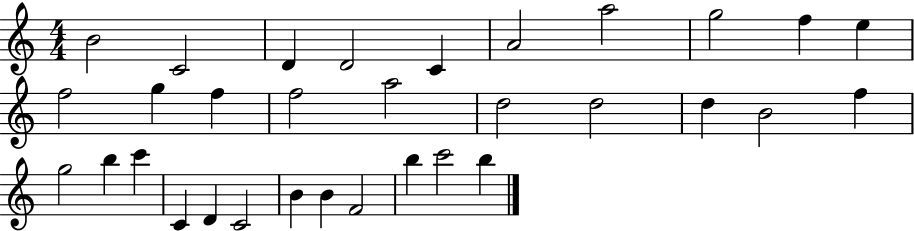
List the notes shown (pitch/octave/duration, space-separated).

B4/h C4/h D4/q D4/h C4/q A4/h A5/h G5/h F5/q E5/q F5/h G5/q F5/q F5/h A5/h D5/h D5/h D5/q B4/h F5/q G5/h B5/q C6/q C4/q D4/q C4/h B4/q B4/q F4/h B5/q C6/h B5/q